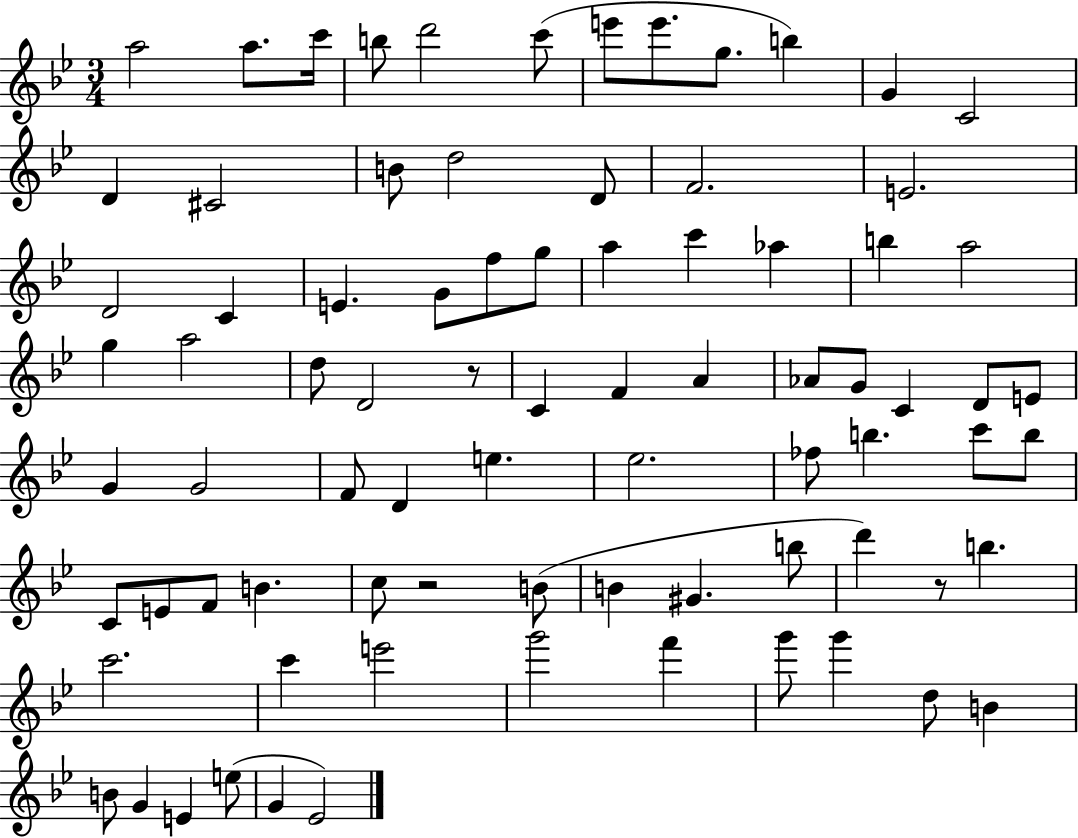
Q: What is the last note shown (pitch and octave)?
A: Eb4